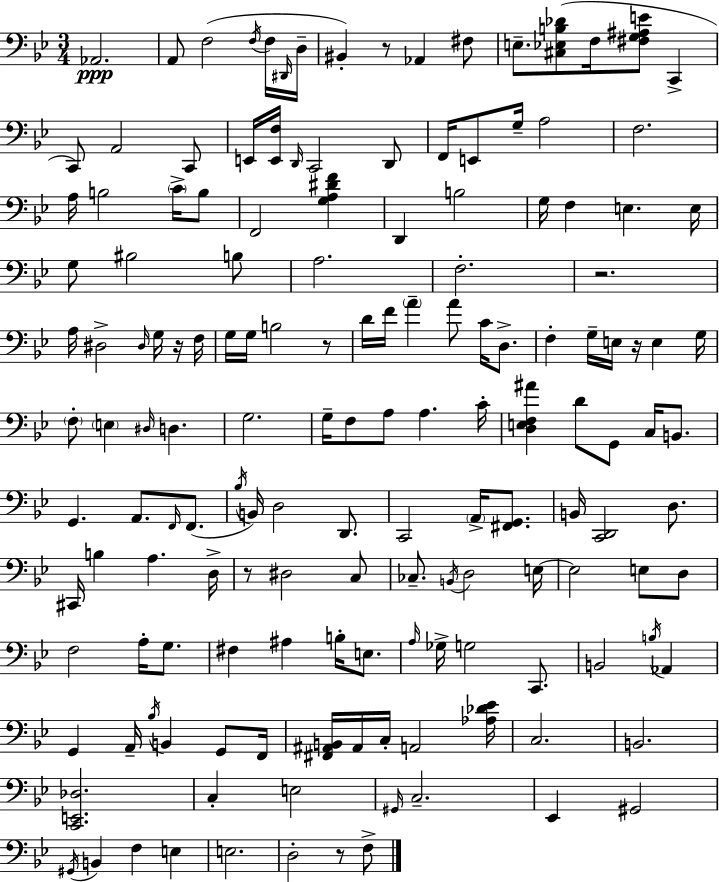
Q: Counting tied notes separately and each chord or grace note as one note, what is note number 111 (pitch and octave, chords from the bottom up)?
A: A#3